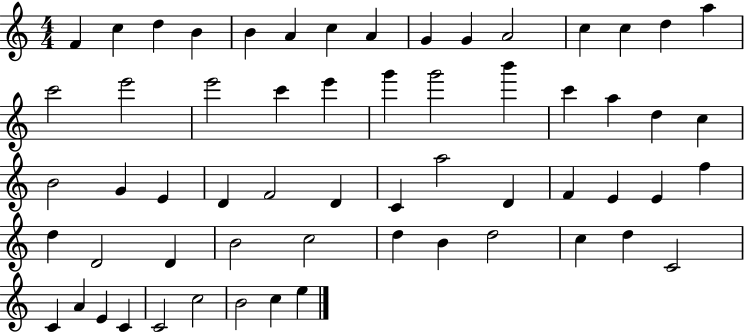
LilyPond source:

{
  \clef treble
  \numericTimeSignature
  \time 4/4
  \key c \major
  f'4 c''4 d''4 b'4 | b'4 a'4 c''4 a'4 | g'4 g'4 a'2 | c''4 c''4 d''4 a''4 | \break c'''2 e'''2 | e'''2 c'''4 e'''4 | g'''4 g'''2 b'''4 | c'''4 a''4 d''4 c''4 | \break b'2 g'4 e'4 | d'4 f'2 d'4 | c'4 a''2 d'4 | f'4 e'4 e'4 f''4 | \break d''4 d'2 d'4 | b'2 c''2 | d''4 b'4 d''2 | c''4 d''4 c'2 | \break c'4 a'4 e'4 c'4 | c'2 c''2 | b'2 c''4 e''4 | \bar "|."
}